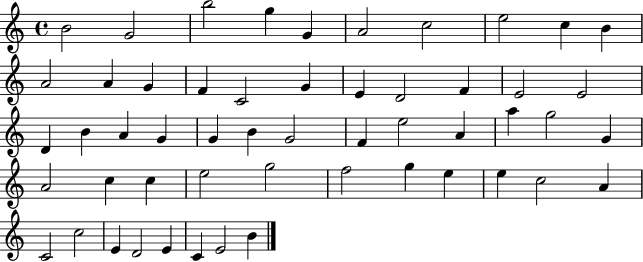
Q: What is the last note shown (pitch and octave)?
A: B4